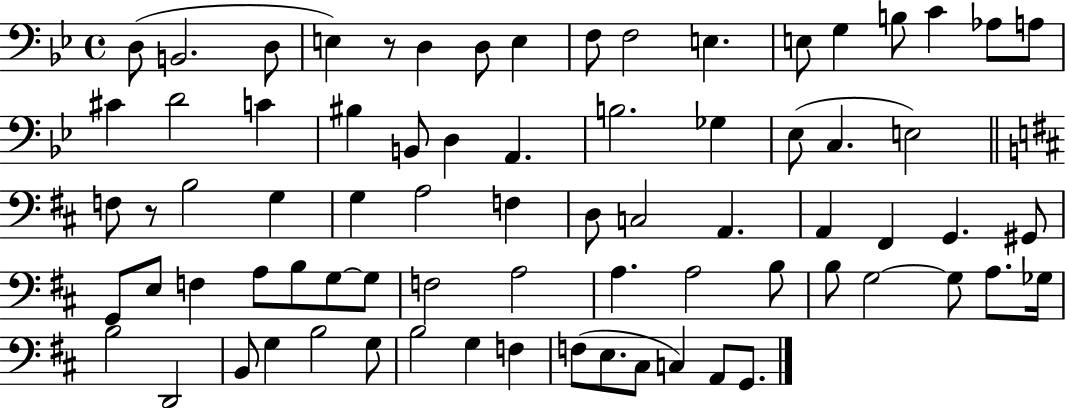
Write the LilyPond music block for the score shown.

{
  \clef bass
  \time 4/4
  \defaultTimeSignature
  \key bes \major
  d8( b,2. d8 | e4) r8 d4 d8 e4 | f8 f2 e4. | e8 g4 b8 c'4 aes8 a8 | \break cis'4 d'2 c'4 | bis4 b,8 d4 a,4. | b2. ges4 | ees8( c4. e2) | \break \bar "||" \break \key d \major f8 r8 b2 g4 | g4 a2 f4 | d8 c2 a,4. | a,4 fis,4 g,4. gis,8 | \break g,8 e8 f4 a8 b8 g8~ g8 | f2 a2 | a4. a2 b8 | b8 g2~ g8 a8. ges16 | \break b2 d,2 | b,8 g4 b2 g8 | b2 g4 f4 | f8( e8. cis8 c4) a,8 g,8. | \break \bar "|."
}